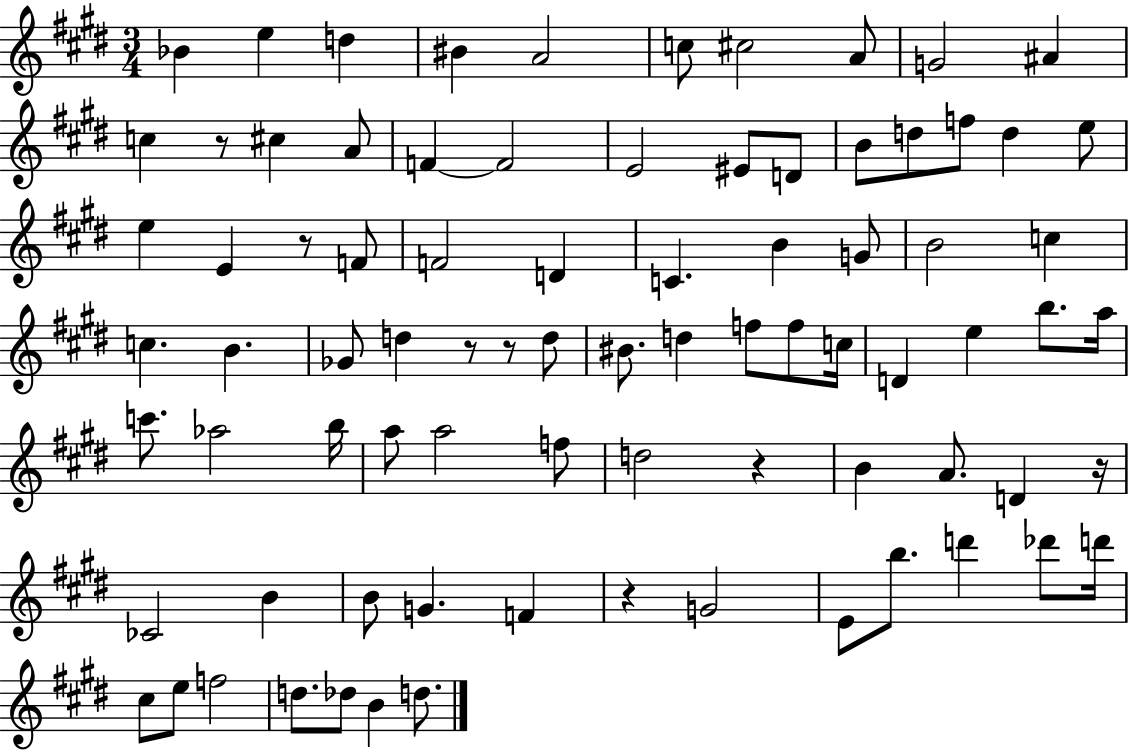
Bb4/q E5/q D5/q B#4/q A4/h C5/e C#5/h A4/e G4/h A#4/q C5/q R/e C#5/q A4/e F4/q F4/h E4/h E#4/e D4/e B4/e D5/e F5/e D5/q E5/e E5/q E4/q R/e F4/e F4/h D4/q C4/q. B4/q G4/e B4/h C5/q C5/q. B4/q. Gb4/e D5/q R/e R/e D5/e B#4/e. D5/q F5/e F5/e C5/s D4/q E5/q B5/e. A5/s C6/e. Ab5/h B5/s A5/e A5/h F5/e D5/h R/q B4/q A4/e. D4/q R/s Cb4/h B4/q B4/e G4/q. F4/q R/q G4/h E4/e B5/e. D6/q Db6/e D6/s C#5/e E5/e F5/h D5/e. Db5/e B4/q D5/e.